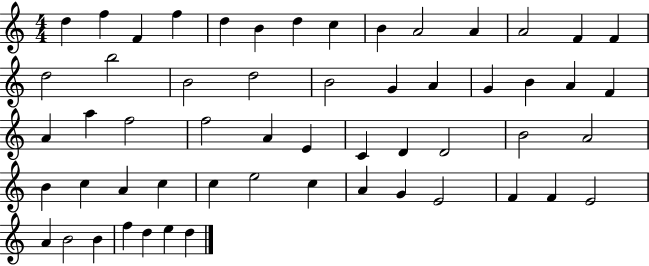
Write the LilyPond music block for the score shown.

{
  \clef treble
  \numericTimeSignature
  \time 4/4
  \key c \major
  d''4 f''4 f'4 f''4 | d''4 b'4 d''4 c''4 | b'4 a'2 a'4 | a'2 f'4 f'4 | \break d''2 b''2 | b'2 d''2 | b'2 g'4 a'4 | g'4 b'4 a'4 f'4 | \break a'4 a''4 f''2 | f''2 a'4 e'4 | c'4 d'4 d'2 | b'2 a'2 | \break b'4 c''4 a'4 c''4 | c''4 e''2 c''4 | a'4 g'4 e'2 | f'4 f'4 e'2 | \break a'4 b'2 b'4 | f''4 d''4 e''4 d''4 | \bar "|."
}